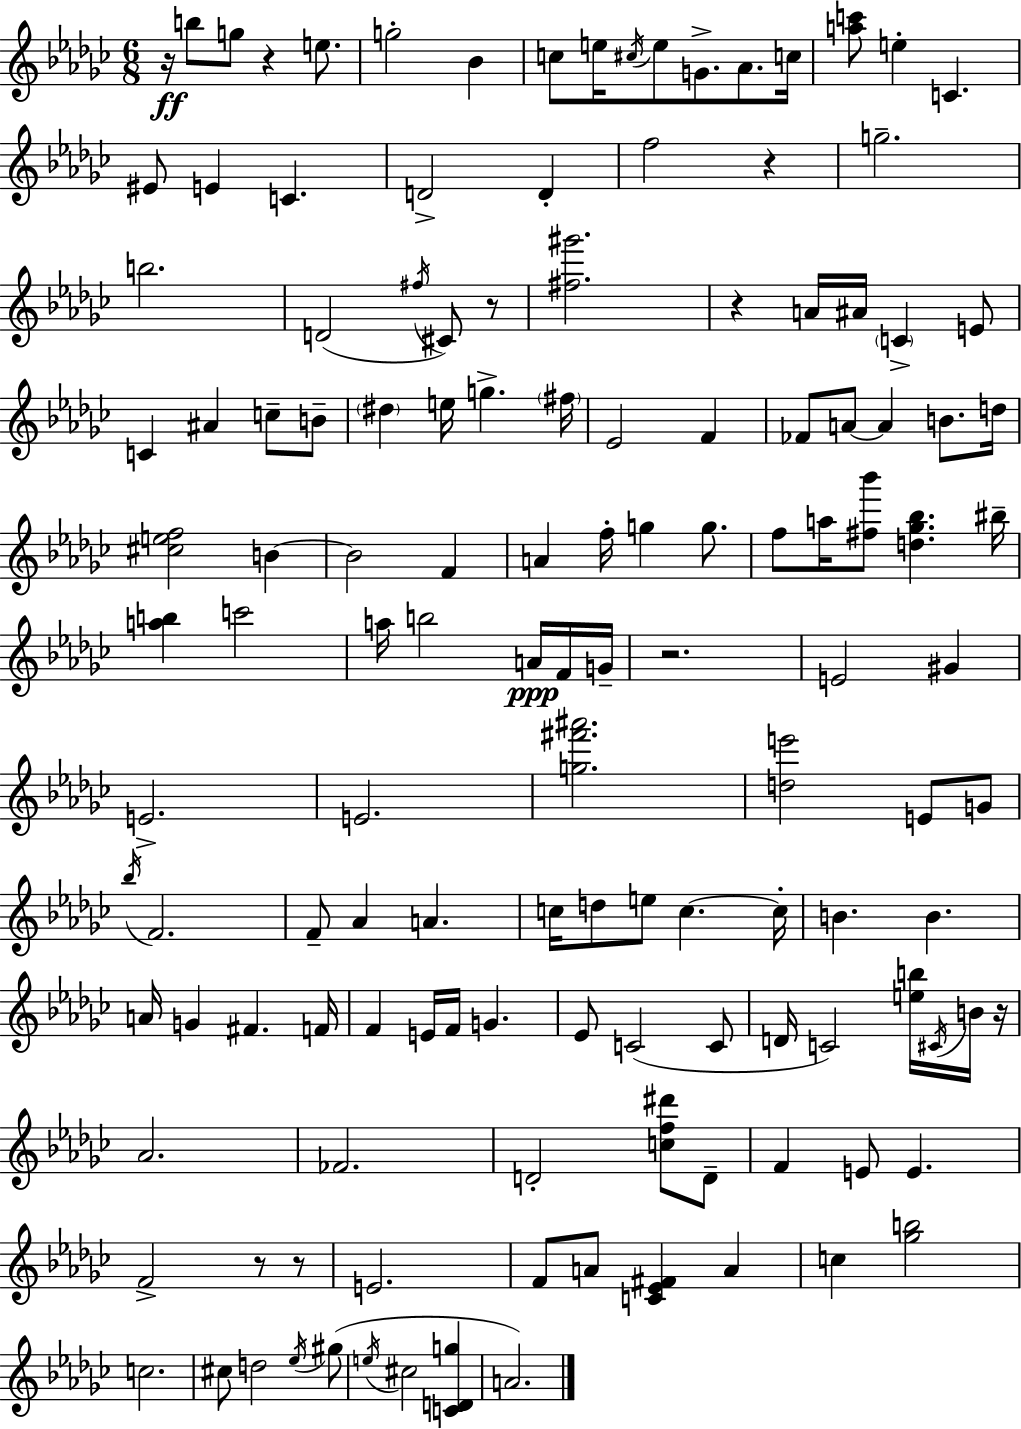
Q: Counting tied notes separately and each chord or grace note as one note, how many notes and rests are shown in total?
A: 136